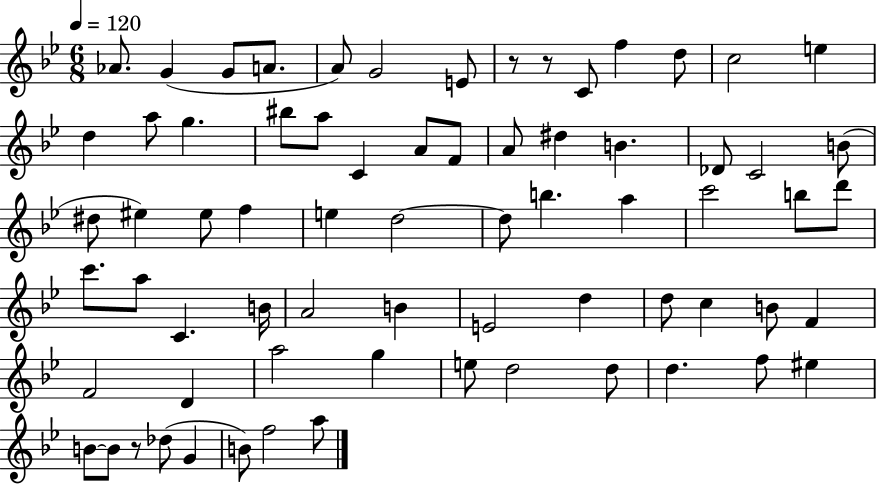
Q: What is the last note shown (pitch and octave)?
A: A5